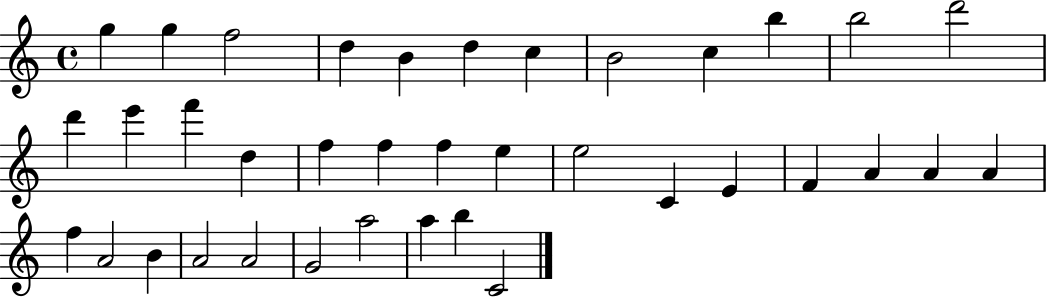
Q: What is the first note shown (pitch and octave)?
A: G5